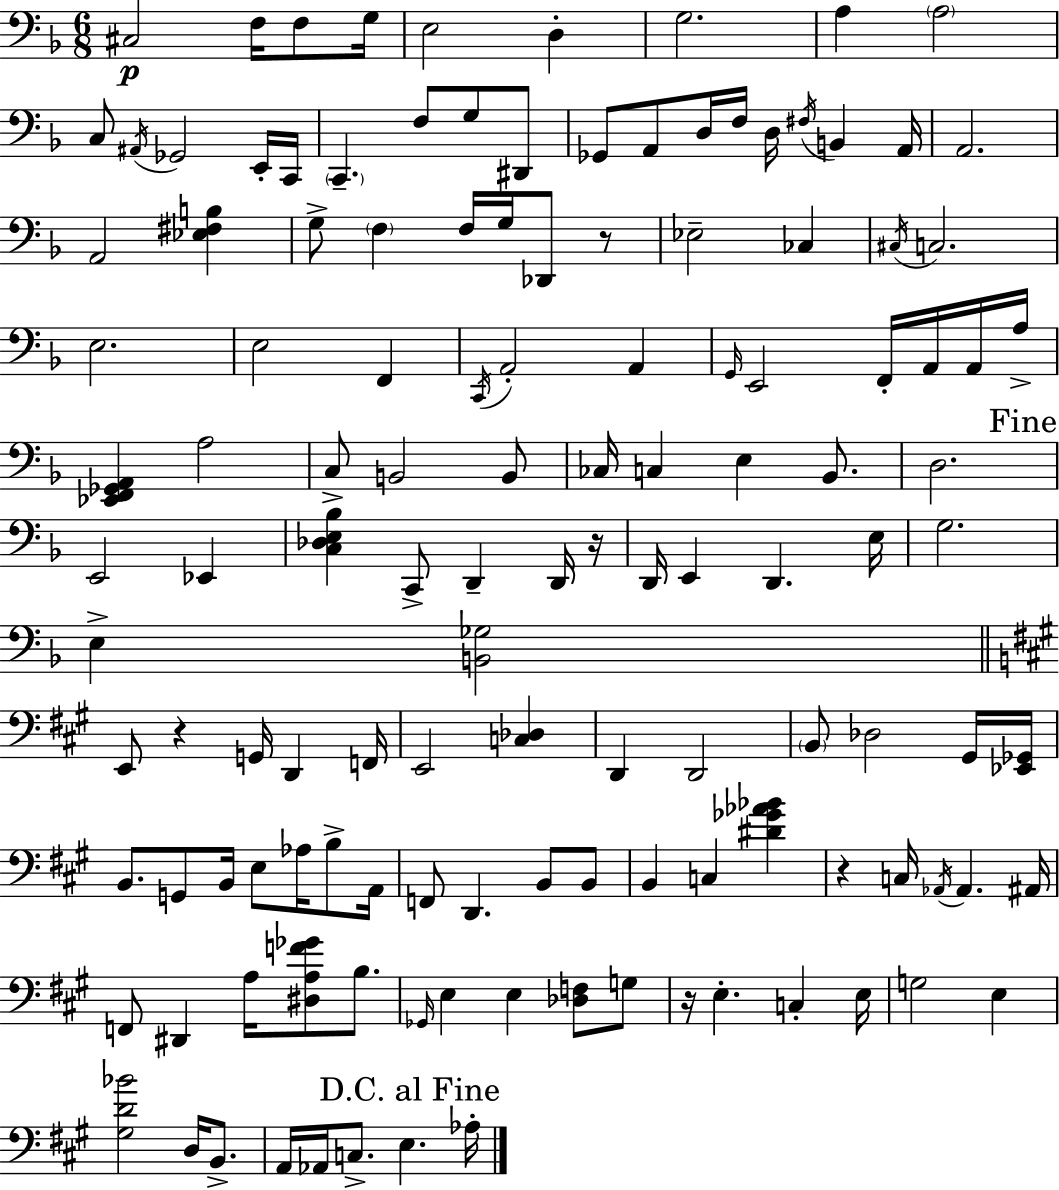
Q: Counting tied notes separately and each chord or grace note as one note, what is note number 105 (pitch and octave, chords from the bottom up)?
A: D#2